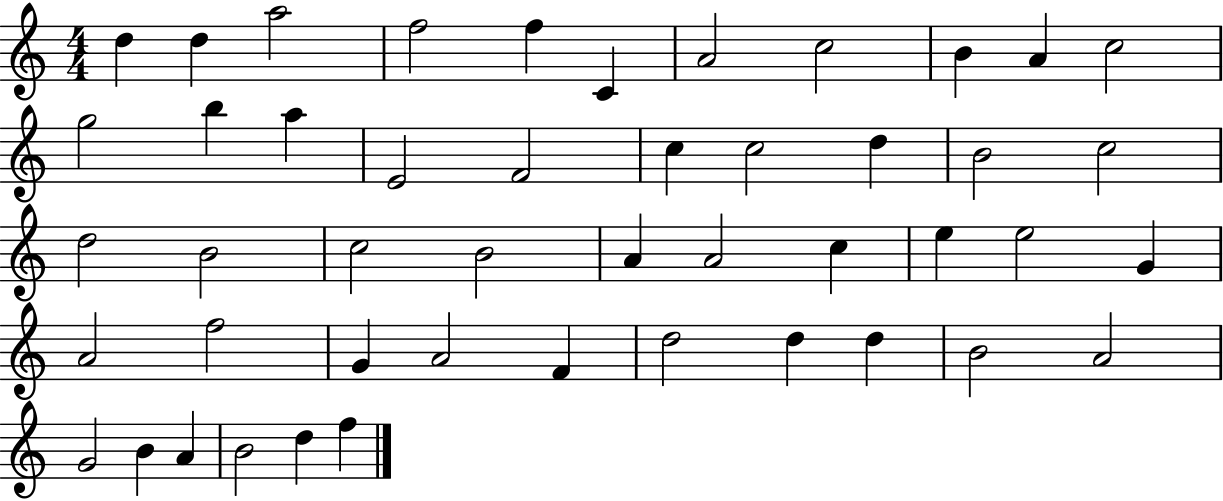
X:1
T:
M:4/4
L:1/8
K:C
d2 d2 a4 | f4 f2 C2 | A4 c4 | B2 A2 c4 |
g4 b2 a2 | E4 F4 | c2 c4 d2 | B4 c4 |
d4 B4 | c4 B4 | A2 A4 c2 | e2 e4 G2 |
A4 f4 | G2 A4 F2 | d4 d2 d2 | B4 A4 |
G4 B2 A2 | B4 d2 f2 |]